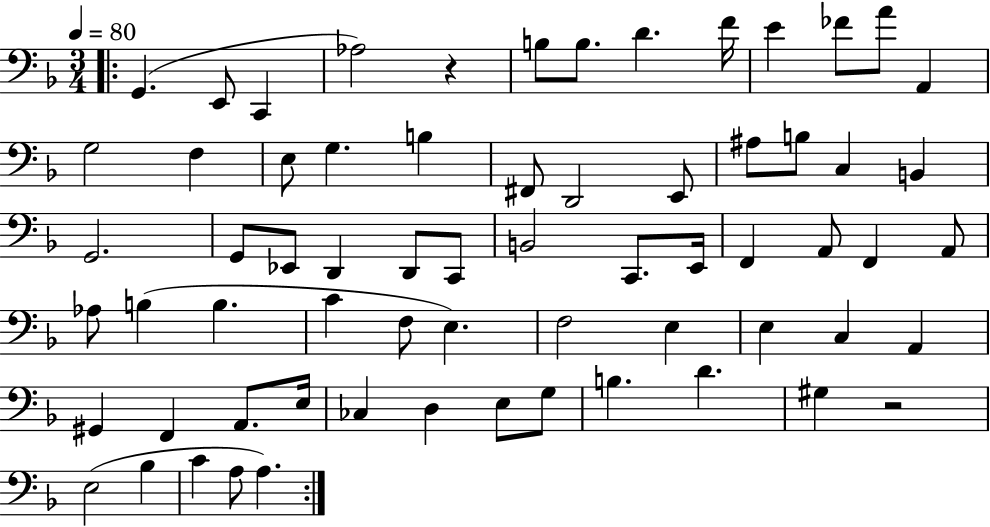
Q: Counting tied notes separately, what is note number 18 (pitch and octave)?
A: F#2